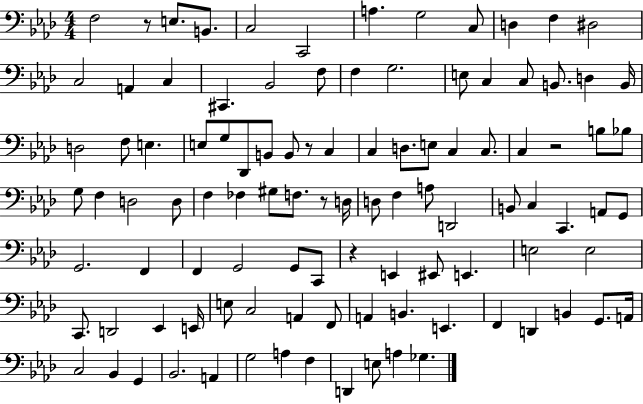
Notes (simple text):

F3/h R/e E3/e. B2/e. C3/h C2/h A3/q. G3/h C3/e D3/q F3/q D#3/h C3/h A2/q C3/q C#2/q. Bb2/h F3/e F3/q G3/h. E3/e C3/q C3/e B2/e. D3/q B2/s D3/h F3/e E3/q. E3/e G3/e Db2/e B2/e B2/e R/e C3/q C3/q D3/e. E3/e C3/q C3/e. C3/q R/h B3/e Bb3/e G3/e F3/q D3/h D3/e F3/q Fb3/q G#3/e F3/e. R/e D3/s D3/e F3/q A3/e D2/h B2/e C3/q C2/q. A2/e G2/e G2/h. F2/q F2/q G2/h G2/e C2/e R/q E2/q E#2/e E2/q. E3/h E3/h C2/e. D2/h Eb2/q E2/s E3/e C3/h A2/q F2/e A2/q B2/q. E2/q. F2/q D2/q B2/q G2/e. A2/s C3/h Bb2/q G2/q Bb2/h. A2/q G3/h A3/q F3/q D2/q E3/e A3/q Gb3/q.